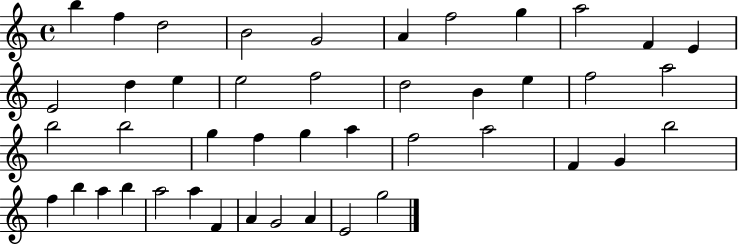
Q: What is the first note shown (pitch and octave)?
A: B5